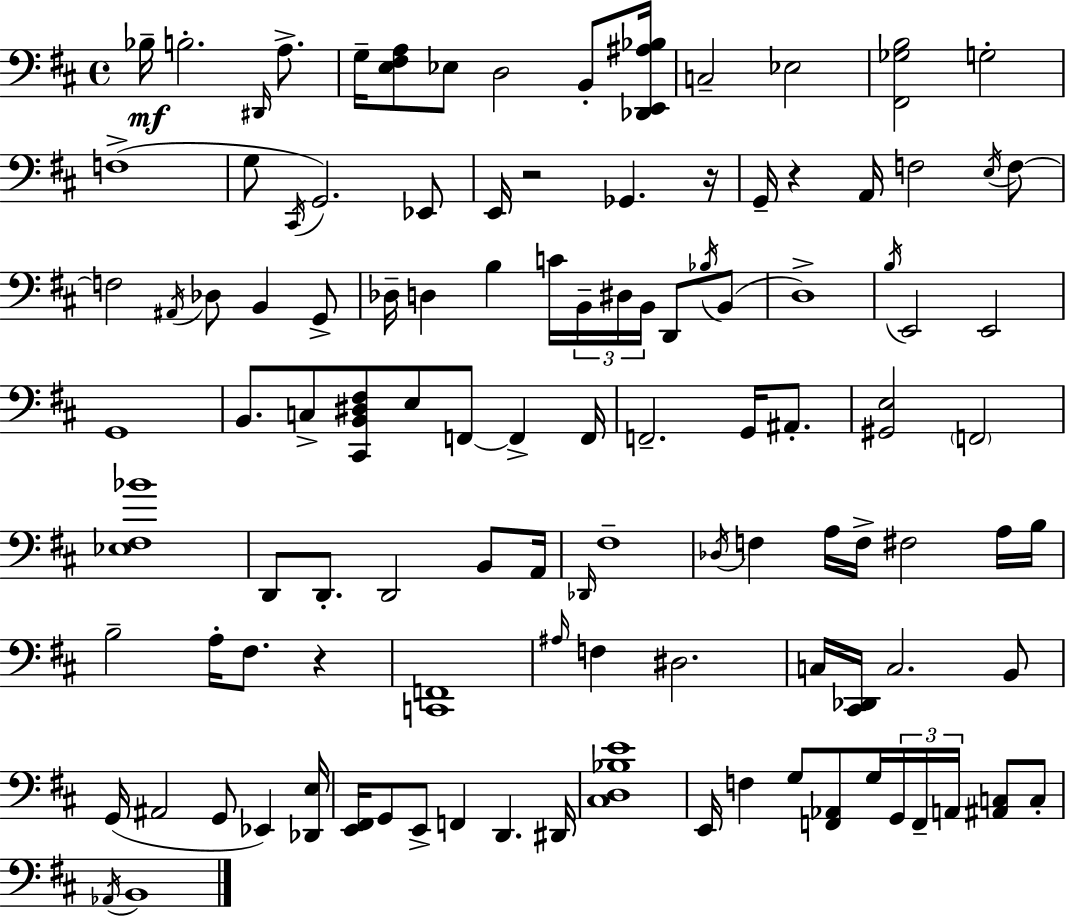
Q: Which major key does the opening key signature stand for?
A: D major